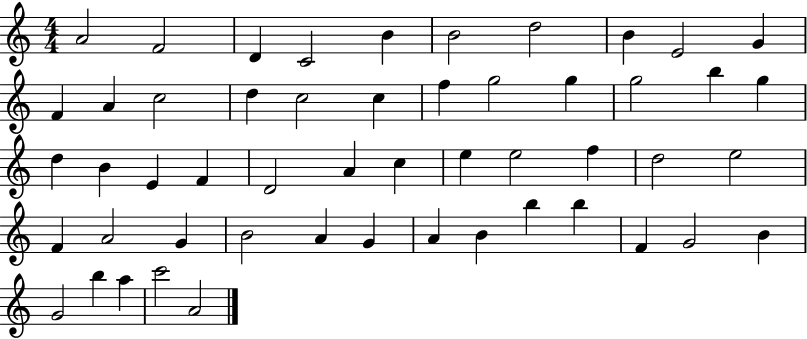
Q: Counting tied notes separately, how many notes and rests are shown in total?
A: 52